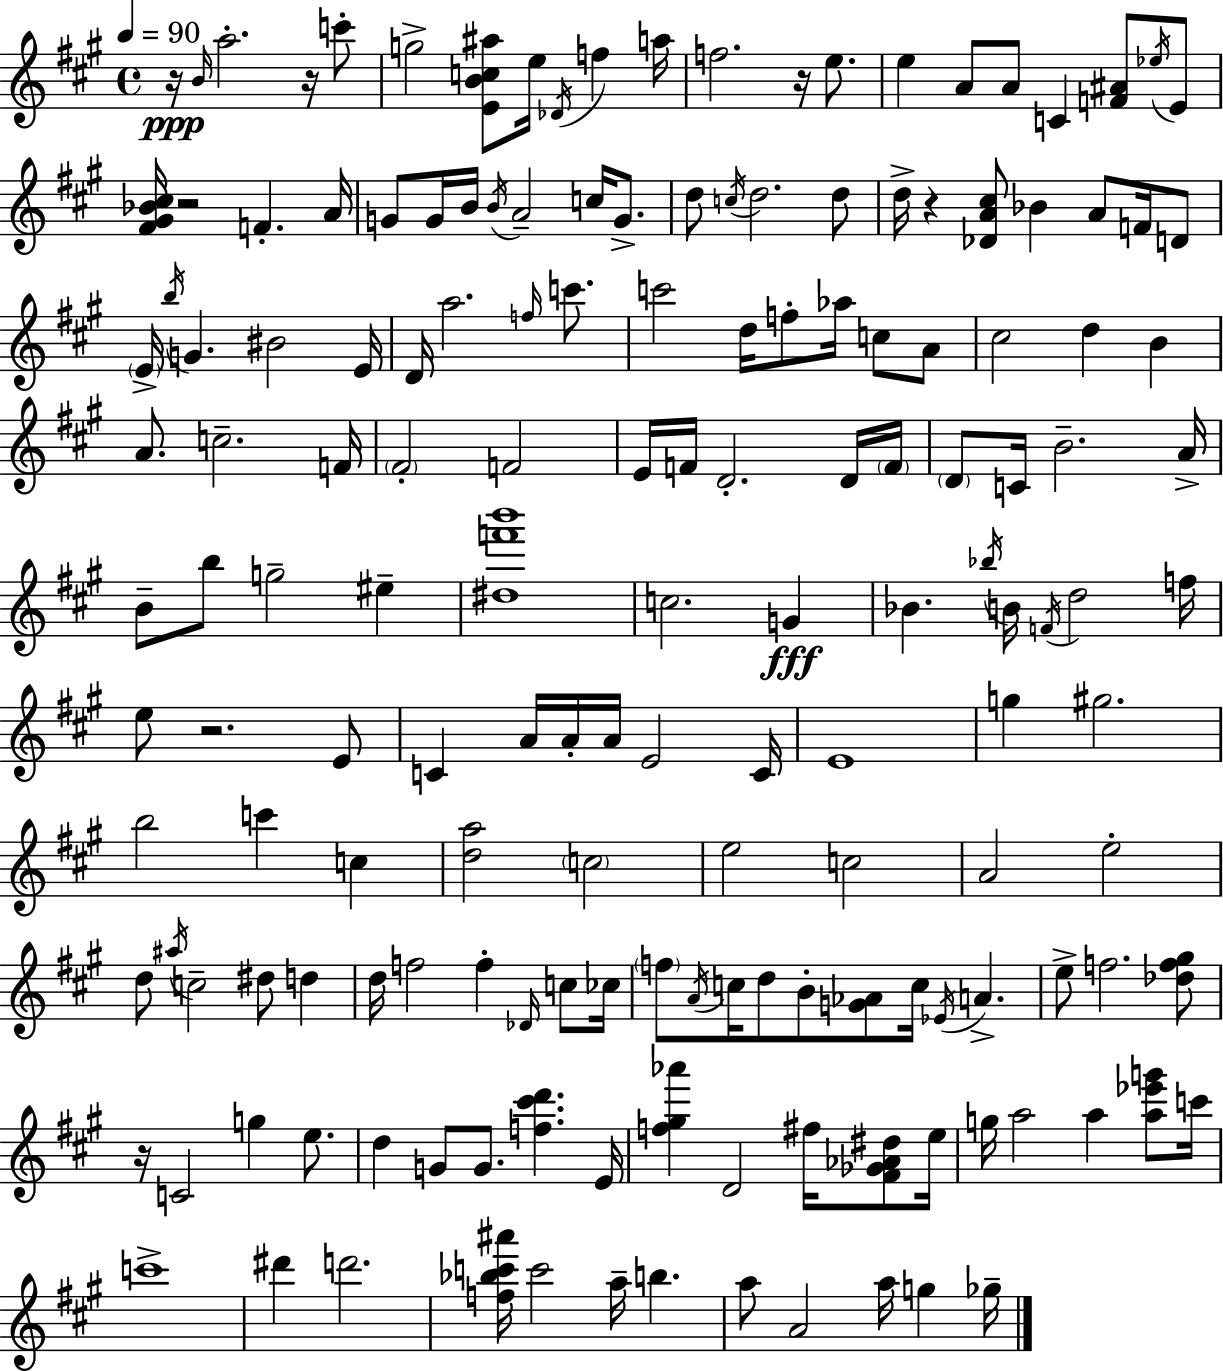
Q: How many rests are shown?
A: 7